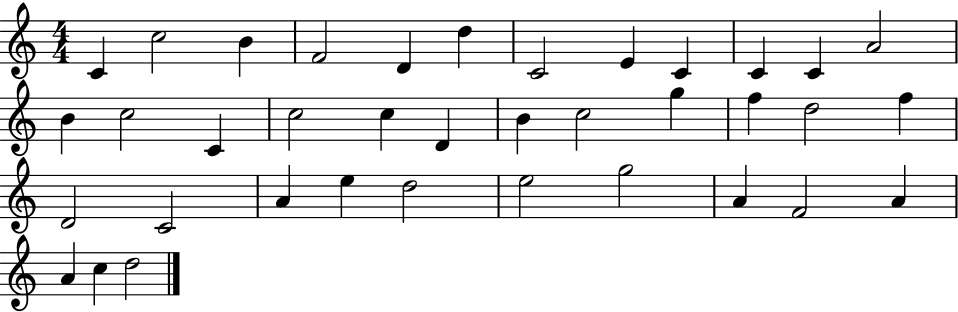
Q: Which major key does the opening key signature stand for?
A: C major